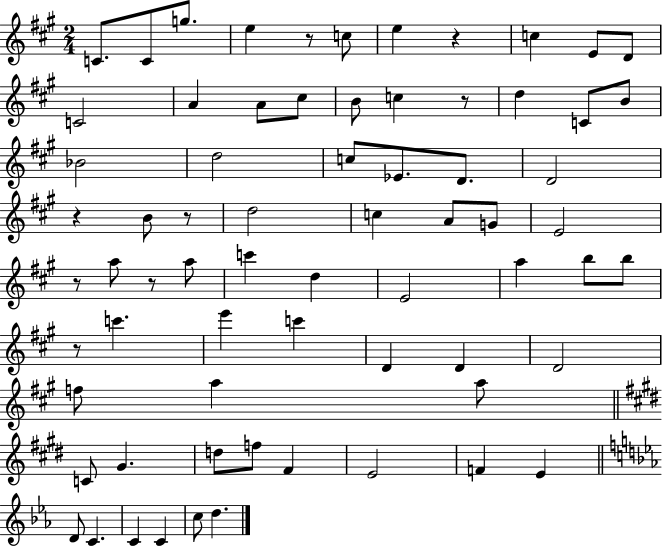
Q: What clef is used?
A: treble